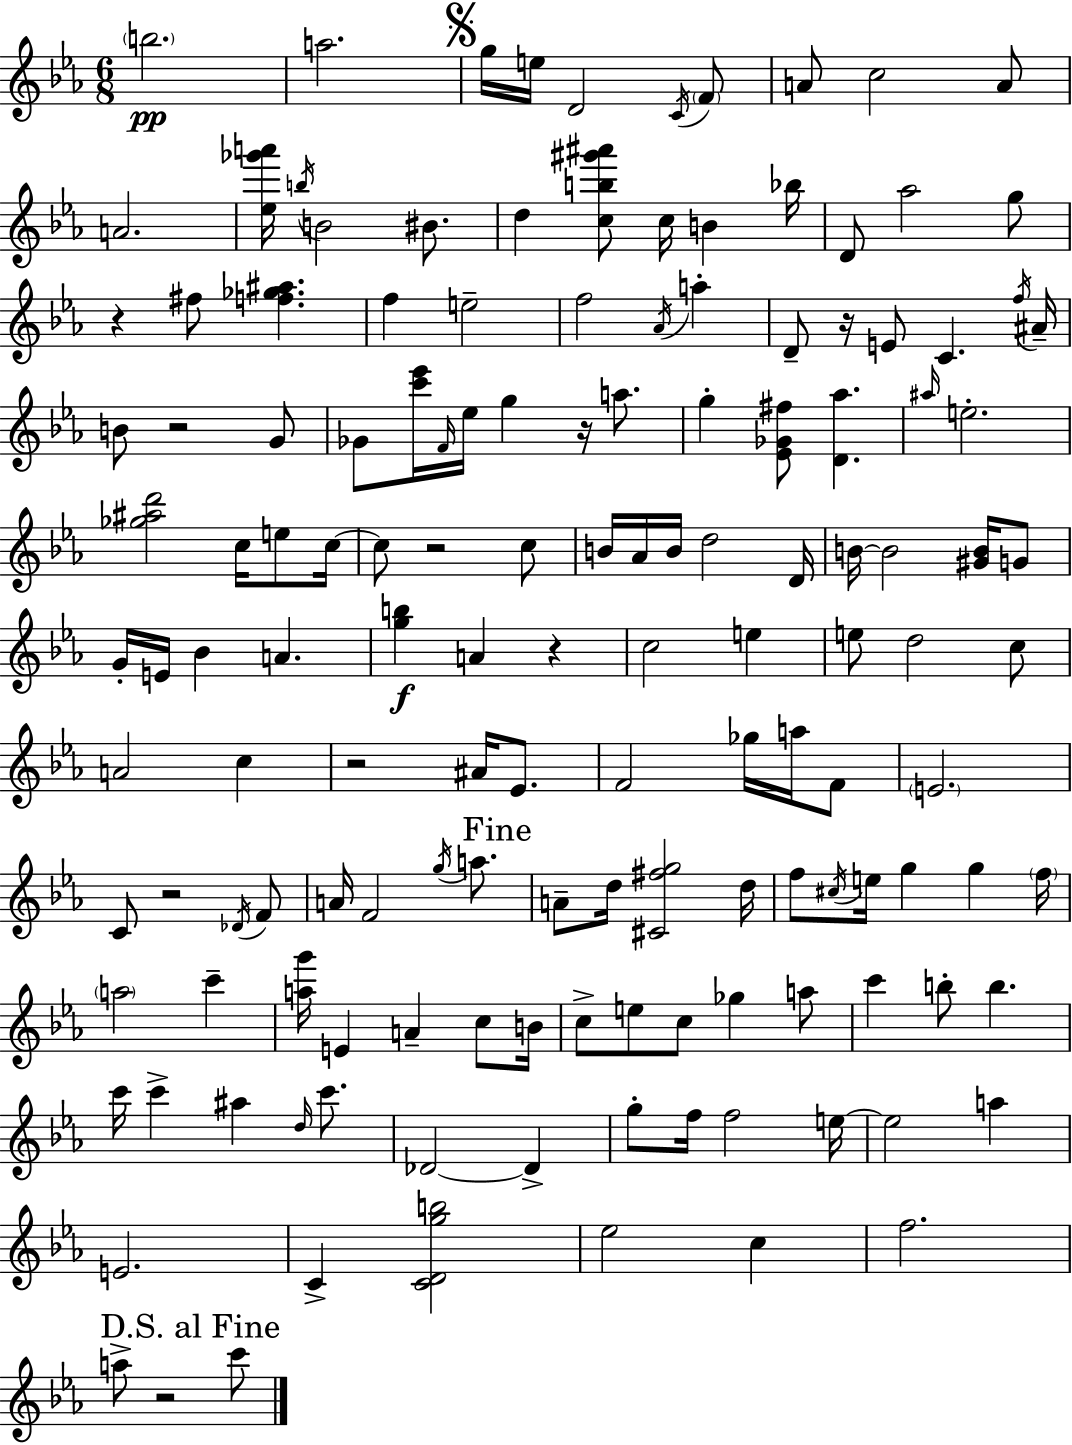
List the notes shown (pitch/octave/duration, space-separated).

B5/h. A5/h. G5/s E5/s D4/h {C4/s} F4/e A4/e C5/h A4/e A4/h. [Eb5,Gb6,A6]/s {B5/s} B4/h B#4/e. D5/q [C5,B5,G#6,A#6]/e C5/s B4/q Bb5/s D4/e Ab5/h G5/e R/q F#5/e [F5,Gb5,A#5]/q. F5/q E5/h F5/h {Ab4/s} A5/q D4/e R/s E4/e C4/q. {F5/s} A#4/s B4/e R/h G4/e Gb4/e [C6,Eb6]/s {F4/s} Eb5/s G5/q R/s A5/e. G5/q [Eb4,Gb4,F#5]/e [D4,Ab5]/q. {A#5/s} E5/h. [Gb5,A#5,D6]/h C5/s E5/e C5/s C5/e R/h C5/e B4/s Ab4/s B4/s D5/h D4/s B4/s B4/h [G#4,B4]/s G4/e G4/s E4/s Bb4/q A4/q. [G5,B5]/q A4/q R/q C5/h E5/q E5/e D5/h C5/e A4/h C5/q R/h A#4/s Eb4/e. F4/h Gb5/s A5/s F4/e E4/h. C4/e R/h {Db4/s} F4/e A4/s F4/h {G5/s} A5/e. A4/e D5/s [C#4,F#5,G5]/h D5/s F5/e {C#5/s} E5/s G5/q G5/q F5/s A5/h C6/q [A5,G6]/s E4/q A4/q C5/e B4/s C5/e E5/e C5/e Gb5/q A5/e C6/q B5/e B5/q. C6/s C6/q A#5/q {D5/s} C6/e. Db4/h Db4/q G5/e F5/s F5/h E5/s E5/h A5/q E4/h. C4/q [C4,D4,G5,B5]/h Eb5/h C5/q F5/h. A5/e R/h C6/e